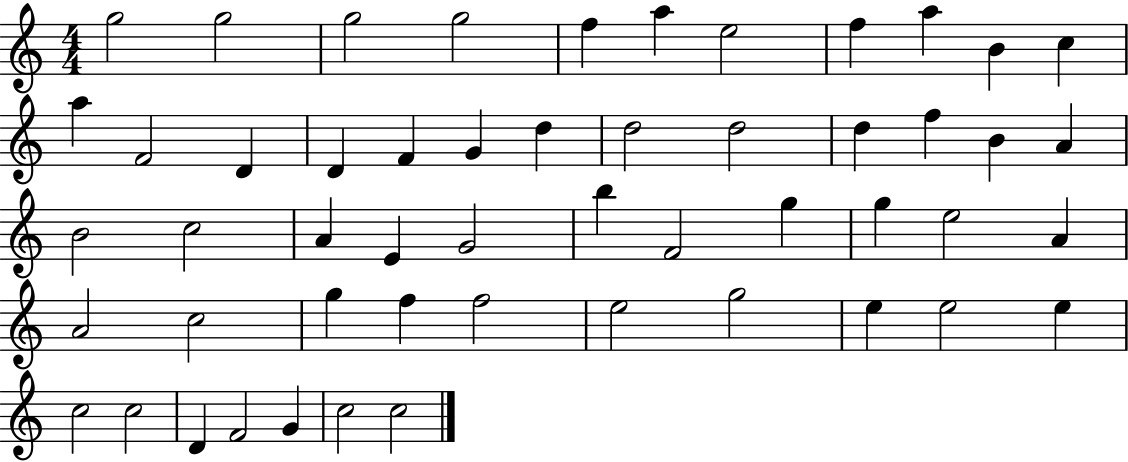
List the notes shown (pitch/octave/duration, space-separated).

G5/h G5/h G5/h G5/h F5/q A5/q E5/h F5/q A5/q B4/q C5/q A5/q F4/h D4/q D4/q F4/q G4/q D5/q D5/h D5/h D5/q F5/q B4/q A4/q B4/h C5/h A4/q E4/q G4/h B5/q F4/h G5/q G5/q E5/h A4/q A4/h C5/h G5/q F5/q F5/h E5/h G5/h E5/q E5/h E5/q C5/h C5/h D4/q F4/h G4/q C5/h C5/h